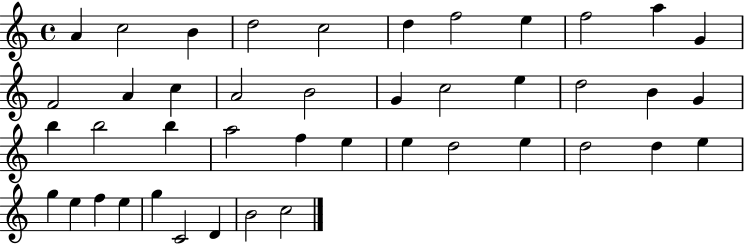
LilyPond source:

{
  \clef treble
  \time 4/4
  \defaultTimeSignature
  \key c \major
  a'4 c''2 b'4 | d''2 c''2 | d''4 f''2 e''4 | f''2 a''4 g'4 | \break f'2 a'4 c''4 | a'2 b'2 | g'4 c''2 e''4 | d''2 b'4 g'4 | \break b''4 b''2 b''4 | a''2 f''4 e''4 | e''4 d''2 e''4 | d''2 d''4 e''4 | \break g''4 e''4 f''4 e''4 | g''4 c'2 d'4 | b'2 c''2 | \bar "|."
}